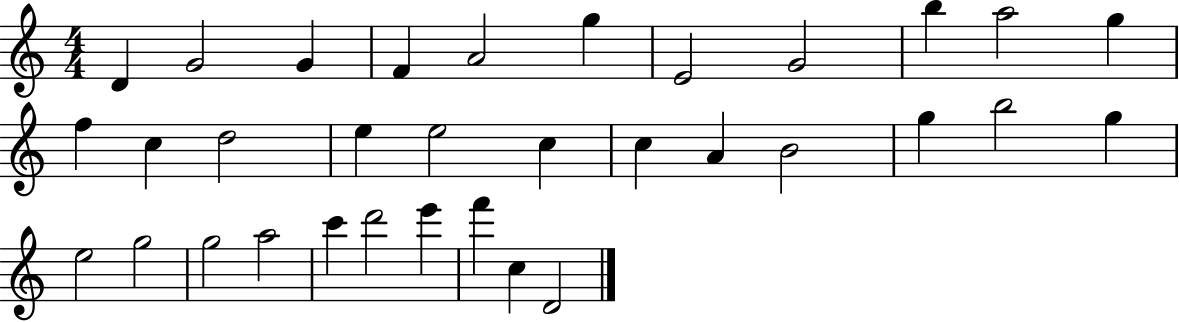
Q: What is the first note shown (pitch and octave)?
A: D4